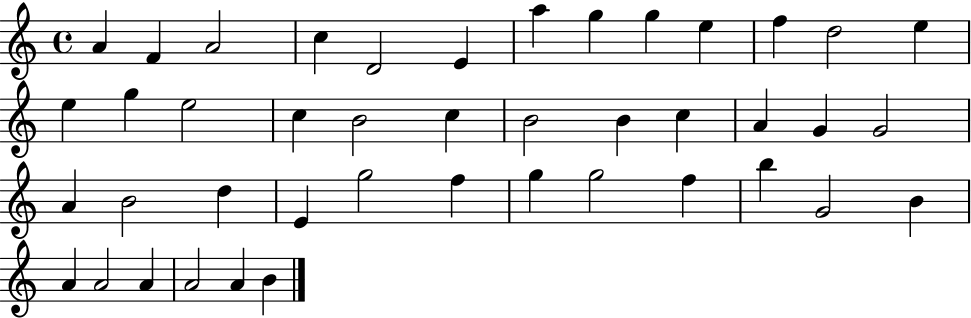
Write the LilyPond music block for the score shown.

{
  \clef treble
  \time 4/4
  \defaultTimeSignature
  \key c \major
  a'4 f'4 a'2 | c''4 d'2 e'4 | a''4 g''4 g''4 e''4 | f''4 d''2 e''4 | \break e''4 g''4 e''2 | c''4 b'2 c''4 | b'2 b'4 c''4 | a'4 g'4 g'2 | \break a'4 b'2 d''4 | e'4 g''2 f''4 | g''4 g''2 f''4 | b''4 g'2 b'4 | \break a'4 a'2 a'4 | a'2 a'4 b'4 | \bar "|."
}